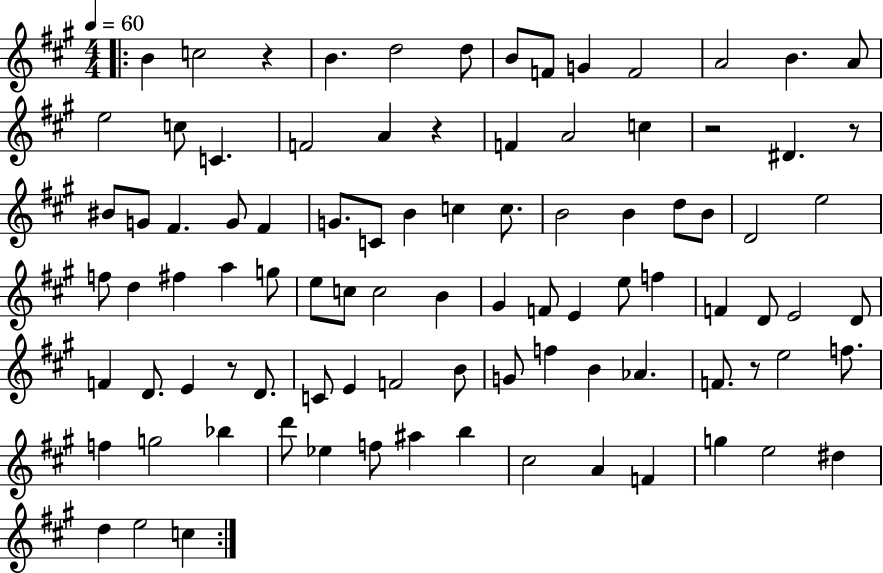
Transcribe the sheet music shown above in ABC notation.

X:1
T:
M:4/4
L:1/8
Q:1/4=60
K:A
|: B2 =c4 z2 | B3 d4 d | B =F =G2 =F4 | A4 B3 A |
e4 =c =C3 | =F4 A2 z2 | =F2 A4 =c2 | z4 ^D3 z |
^B =G F3 =G F2 | =G3/2 =C B2 =c2 =c3/2 | B4 B2 d B | D4 e4 |
=f d2 ^f2 a2 =g | e =c =c4 B2 | G2 =F E2 e =f2 | =F2 D E4 D |
=F2 D3/2 E2 z D3/2 | =C E2 =F4 B | =G =f2 B2 _A3 | =F3/2 z e4 =f3/2 |
=f2 =g4 _b2 | d' _e2 =f ^a2 b2 | c4 A2 =F2 | =g2 e4 ^d2 |
d2 e4 =c2 :|